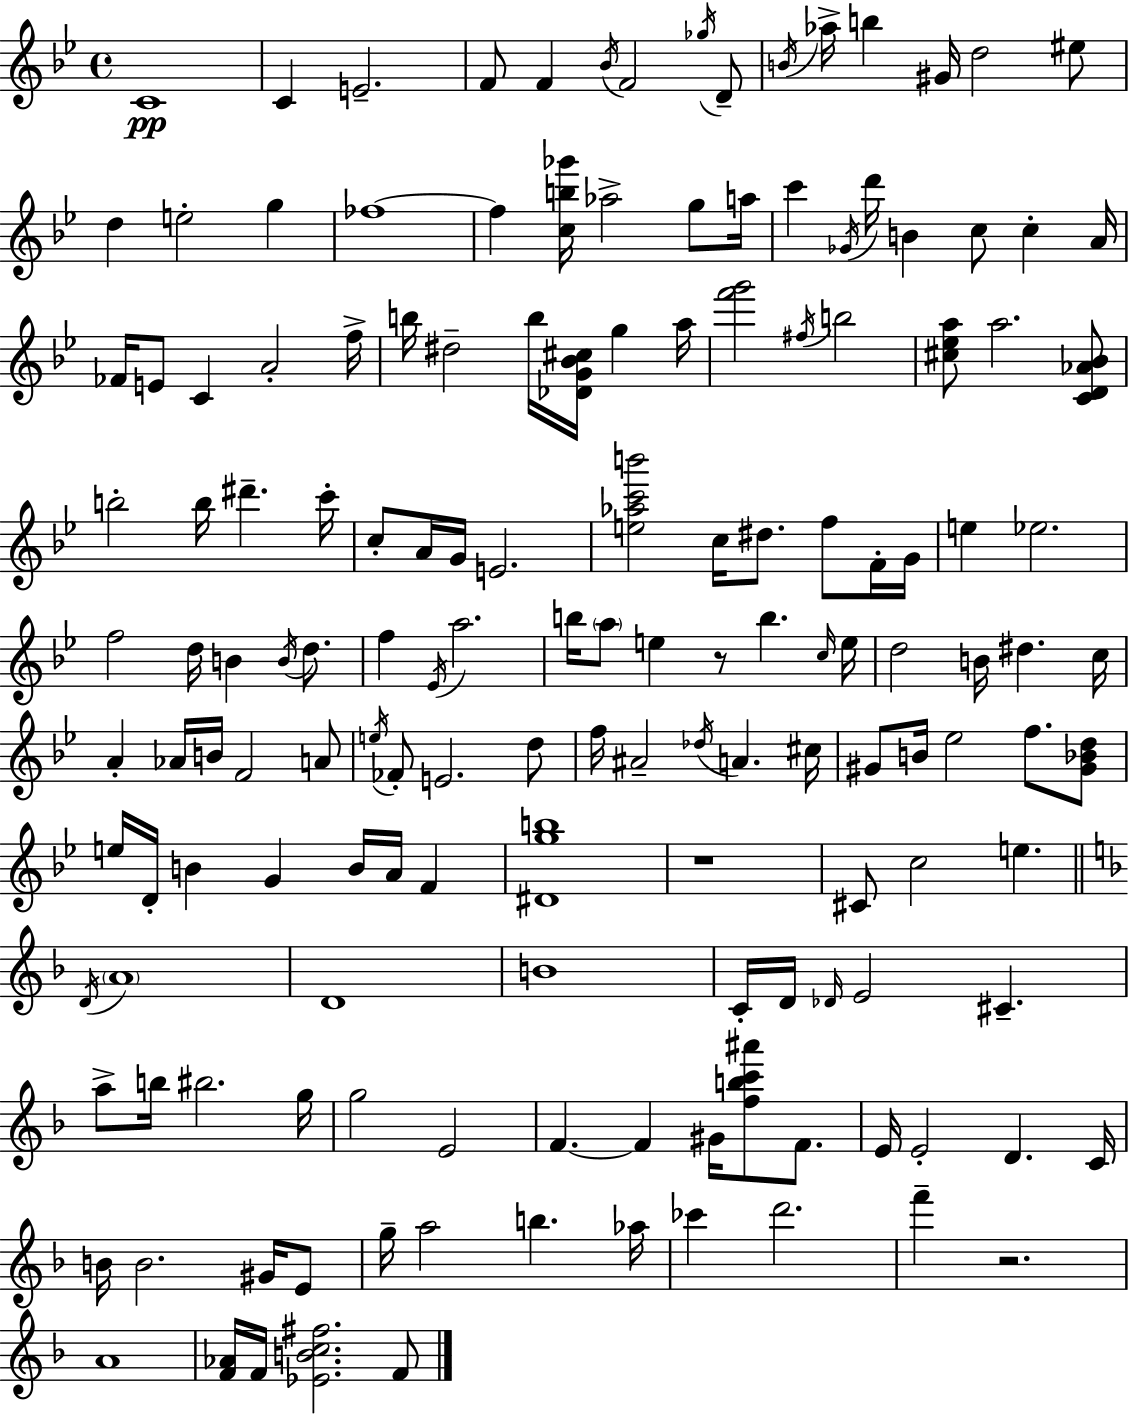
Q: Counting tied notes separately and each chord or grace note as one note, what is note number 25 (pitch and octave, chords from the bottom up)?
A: C6